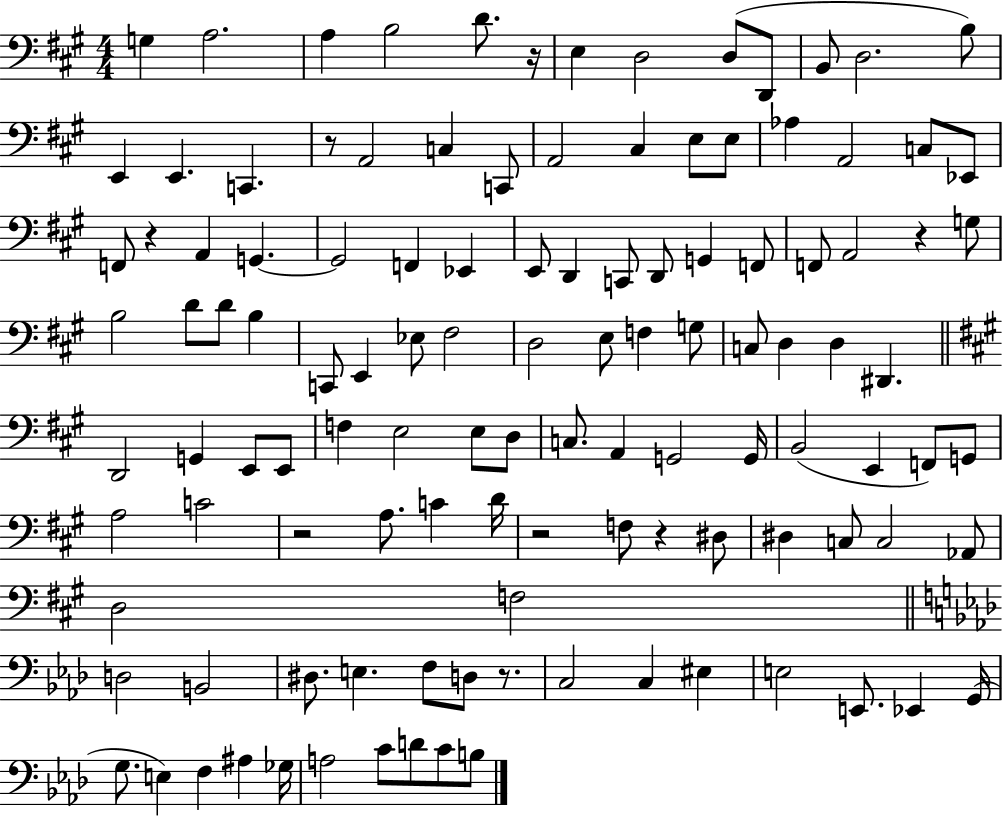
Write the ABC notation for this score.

X:1
T:
M:4/4
L:1/8
K:A clef=bass
=G,2 A,6 | A,2 B,4 D3/2 z/2 | E,2 D,4 (D, D,, | B,, D,6 B,) |
E,,2 E,,3 =C,,3 | z A,,4 =C,2 =C,, | A,,4 C,2 E, E, | _A,2 =A,,4 =C, _E,, |
=F,, z2 A,,2 =G,,3- | =G,,4 =F,,2 _E,,2 | E,, D,,2 =C,, D,, =G,,2 =F,, | =F,, A,,4 z2 =G, |
B,4 D D B,2 | =C,, E,,2 _E, F,4 | D,4 E, =F,2 =G, | =C, D,2 D,2 ^D,,3 ||
K:A clef=bass
D,,4 =G,,2 E,, E,, | =F,2 E,4 E, D, | =C,3/2 A,,2 =G,,4 =G,,/2 | (B,,4 E,,2 =F,,) =G,, |
A,4 =C4 | z4 A,3/2 =C2 D/2 | z4 =F, z2 ^D, | ^D,2 =C, =C,4 _A,, |
D,4 =F,4 ||
K:Fm clef=bass
=D,4 =B,,4 | ^D,3/2 =E,3 F, =D, z3/2 | C,4 C,2 ^E,2 | =E,4 =E,,3/2 _E,,2 (G,,/2 |
G,3/2 =E,2) F,2 ^A,2 _G,/2 | =A,4 C =D C =B, |]